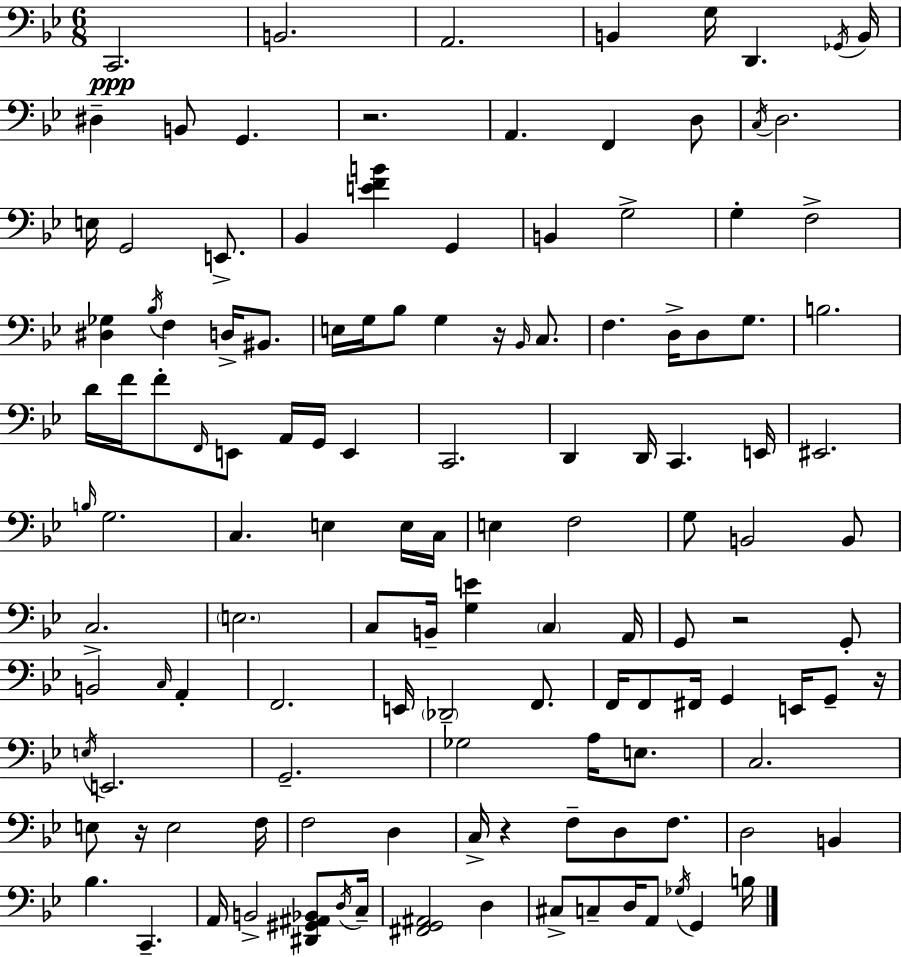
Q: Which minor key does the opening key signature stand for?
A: G minor